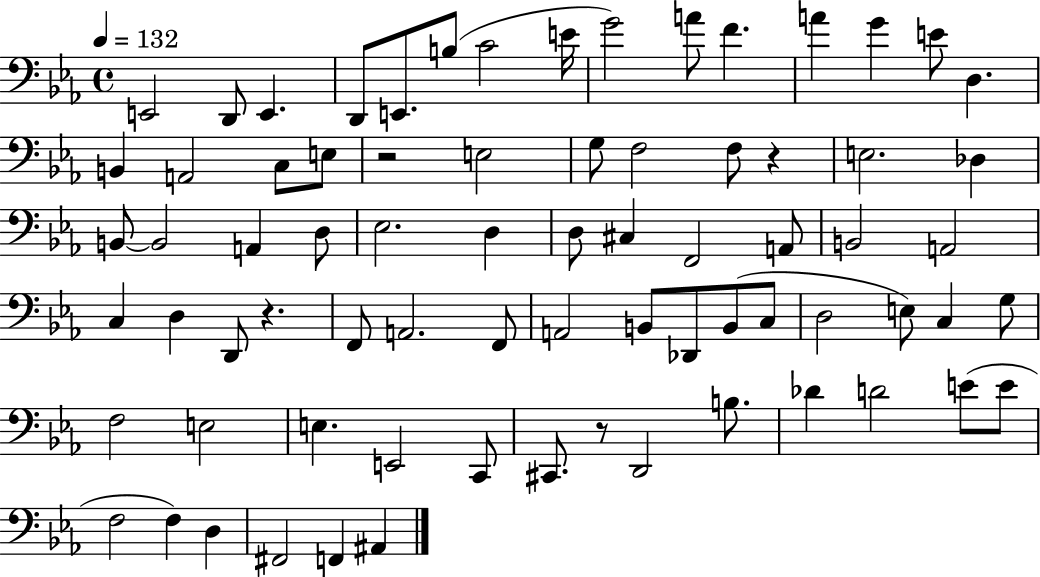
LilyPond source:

{
  \clef bass
  \time 4/4
  \defaultTimeSignature
  \key ees \major
  \tempo 4 = 132
  e,2 d,8 e,4. | d,8 e,8. b8( c'2 e'16 | g'2) a'8 f'4. | a'4 g'4 e'8 d4. | \break b,4 a,2 c8 e8 | r2 e2 | g8 f2 f8 r4 | e2. des4 | \break b,8~ b,2 a,4 d8 | ees2. d4 | d8 cis4 f,2 a,8 | b,2 a,2 | \break c4 d4 d,8 r4. | f,8 a,2. f,8 | a,2 b,8 des,8 b,8( c8 | d2 e8) c4 g8 | \break f2 e2 | e4. e,2 c,8 | cis,8. r8 d,2 b8. | des'4 d'2 e'8( e'8 | \break f2 f4) d4 | fis,2 f,4 ais,4 | \bar "|."
}